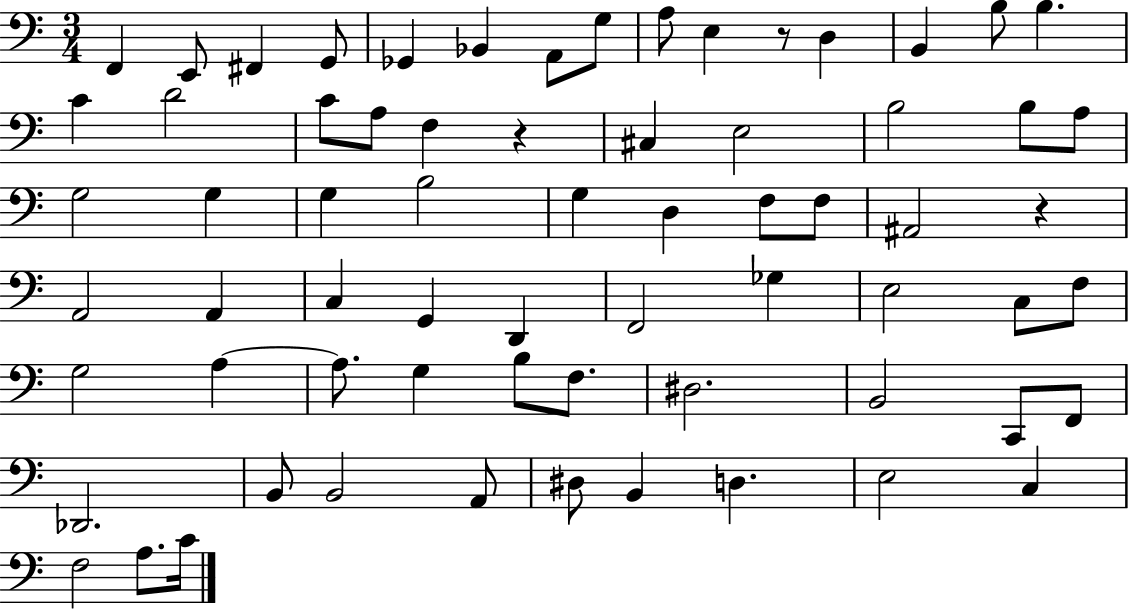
{
  \clef bass
  \numericTimeSignature
  \time 3/4
  \key c \major
  f,4 e,8 fis,4 g,8 | ges,4 bes,4 a,8 g8 | a8 e4 r8 d4 | b,4 b8 b4. | \break c'4 d'2 | c'8 a8 f4 r4 | cis4 e2 | b2 b8 a8 | \break g2 g4 | g4 b2 | g4 d4 f8 f8 | ais,2 r4 | \break a,2 a,4 | c4 g,4 d,4 | f,2 ges4 | e2 c8 f8 | \break g2 a4~ | a8. g4 b8 f8. | dis2. | b,2 c,8 f,8 | \break des,2. | b,8 b,2 a,8 | dis8 b,4 d4. | e2 c4 | \break f2 a8. c'16 | \bar "|."
}